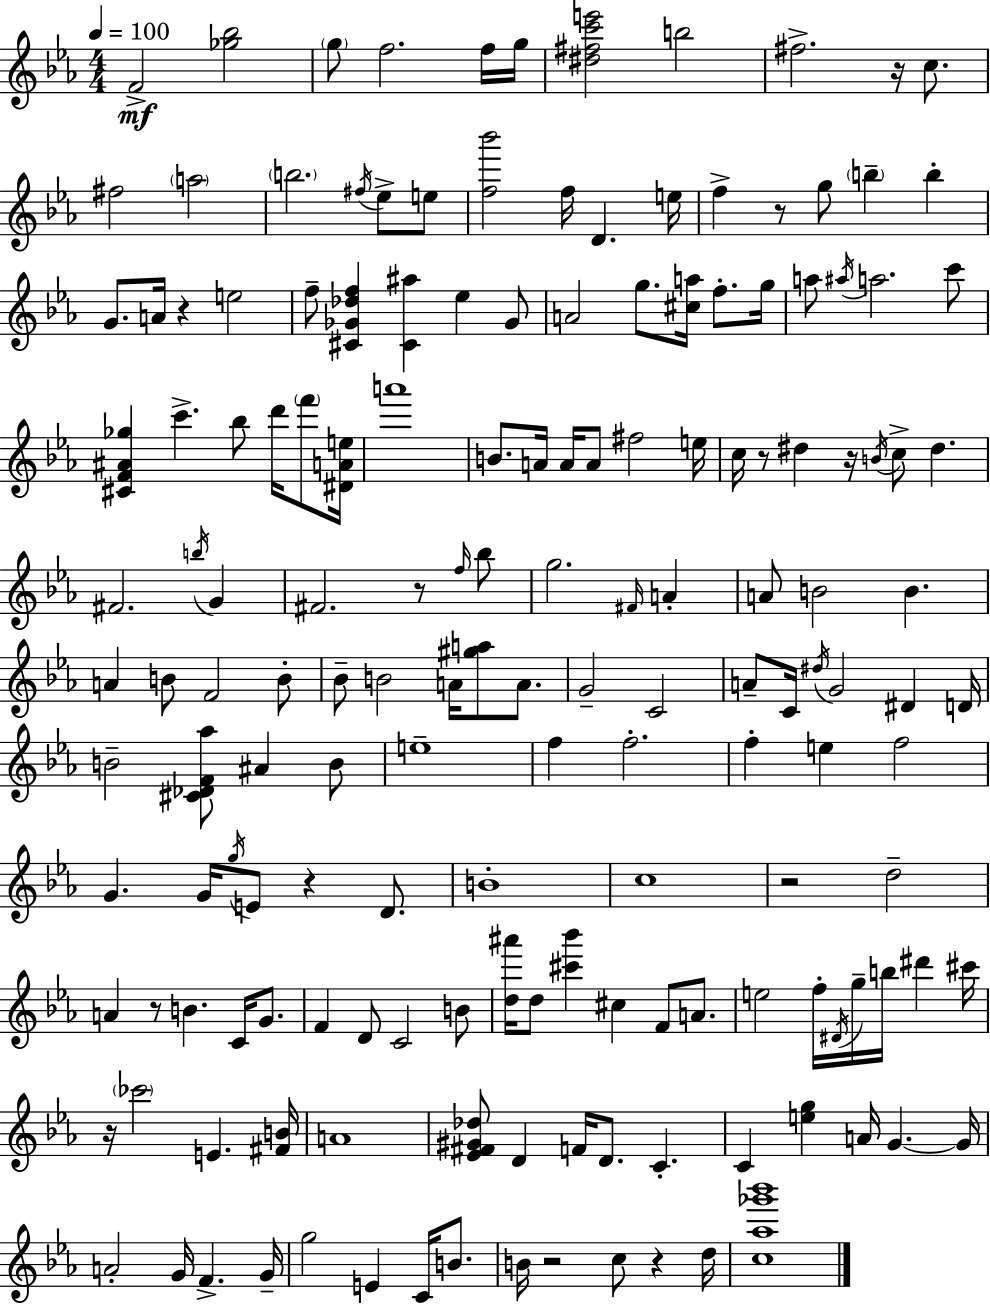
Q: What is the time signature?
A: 4/4